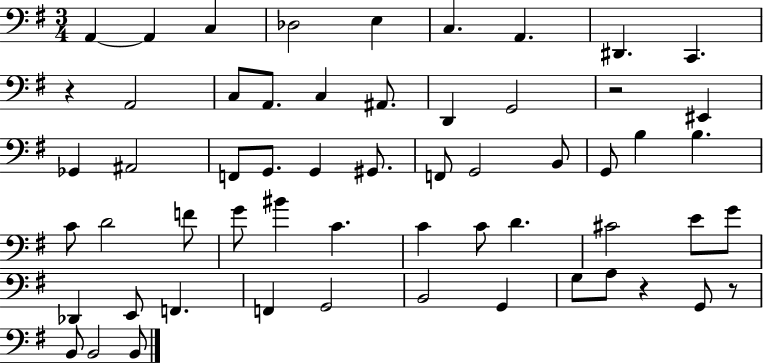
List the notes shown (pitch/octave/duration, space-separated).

A2/q A2/q C3/q Db3/h E3/q C3/q. A2/q. D#2/q. C2/q. R/q A2/h C3/e A2/e. C3/q A#2/e. D2/q G2/h R/h E#2/q Gb2/q A#2/h F2/e G2/e. G2/q G#2/e. F2/e G2/h B2/e G2/e B3/q B3/q. C4/e D4/h F4/e G4/e B#4/q C4/q. C4/q C4/e D4/q. C#4/h E4/e G4/e Db2/q E2/e F2/q. F2/q G2/h B2/h G2/q G3/e A3/e R/q G2/e R/e B2/e B2/h B2/e